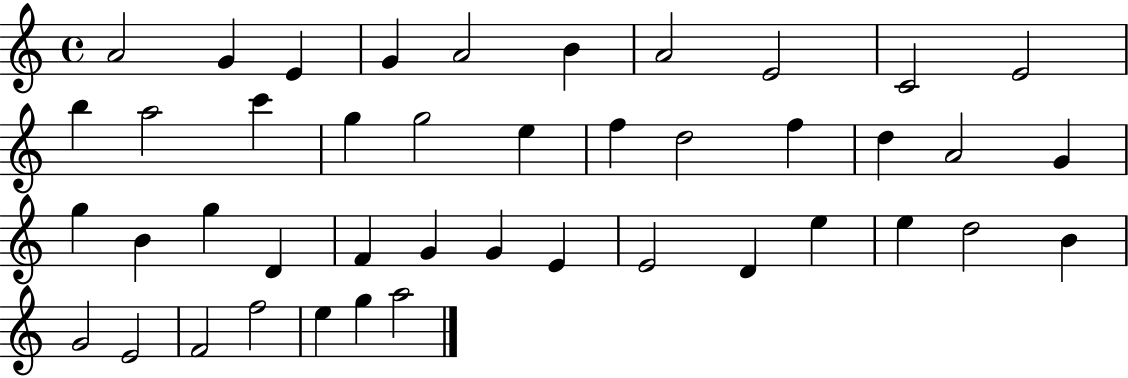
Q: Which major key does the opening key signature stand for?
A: C major